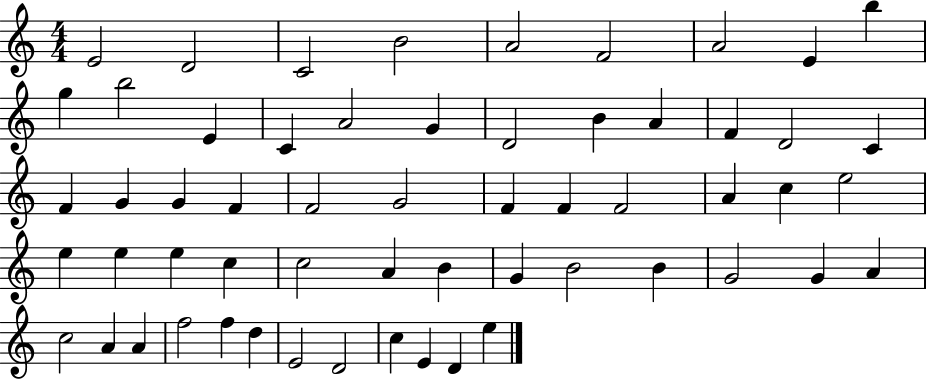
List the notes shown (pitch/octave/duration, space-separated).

E4/h D4/h C4/h B4/h A4/h F4/h A4/h E4/q B5/q G5/q B5/h E4/q C4/q A4/h G4/q D4/h B4/q A4/q F4/q D4/h C4/q F4/q G4/q G4/q F4/q F4/h G4/h F4/q F4/q F4/h A4/q C5/q E5/h E5/q E5/q E5/q C5/q C5/h A4/q B4/q G4/q B4/h B4/q G4/h G4/q A4/q C5/h A4/q A4/q F5/h F5/q D5/q E4/h D4/h C5/q E4/q D4/q E5/q